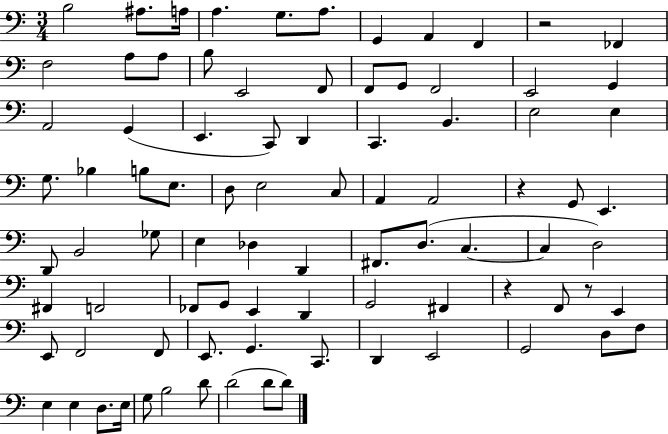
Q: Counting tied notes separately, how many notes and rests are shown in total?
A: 87